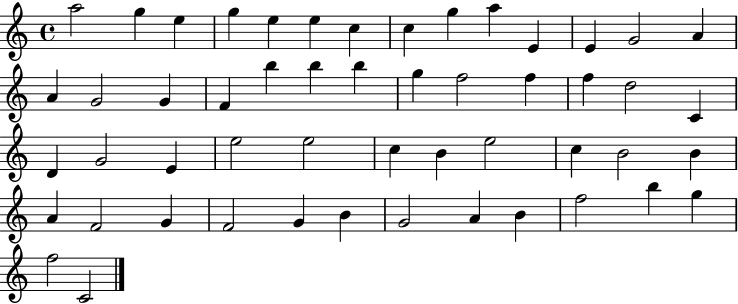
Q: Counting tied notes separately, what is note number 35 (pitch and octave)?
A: E5